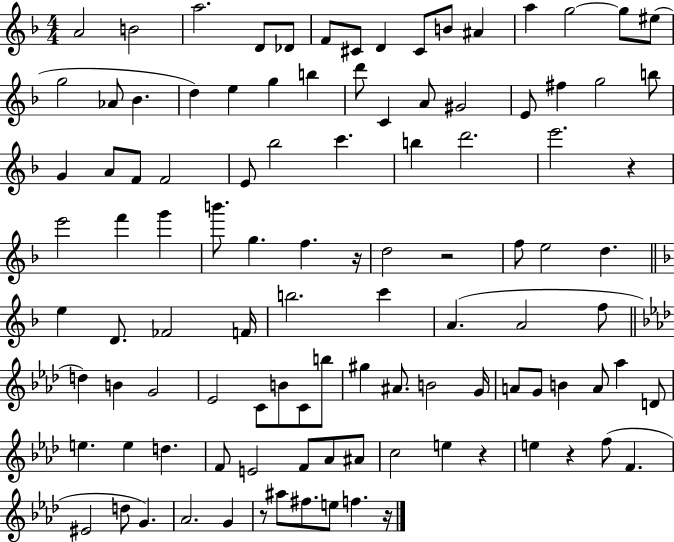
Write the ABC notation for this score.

X:1
T:
M:4/4
L:1/8
K:F
A4 =B4 | a6 D _D | F ^C D2 ^C =B ^A2 | a2 g4- g (^e |
g4 _A B3 | d2) e2 g2 =b2 | d' C2 A ^G4 | E ^f2 g4 =b |
G2 A F F4 | E b4 c'3 | =b2 d'6 | e'6 z2 |
e'4 f'2 g'2 | =b'3/2 g3 f3 z/2 | d4 z4 | f e4 d3 ||
K:Dm
e2 D3/2 _F4 =F/2 | =b6 c'2 | (A3 A4 f ||
K:Fm
=d2) =B2 G4 | E4 C =B C =b | ^g2 ^A3/2 =B4 =G/2 | =A G =B2 =A _a2 =D |
=e3 =e2 =d3 | F =E4 F A ^A | c4 =e2 z2 | =e2 z2 (f F3 |
^E4 =d G3) | A6 G2 | z ^a ^f3/2 =e =f3 z/2 |]